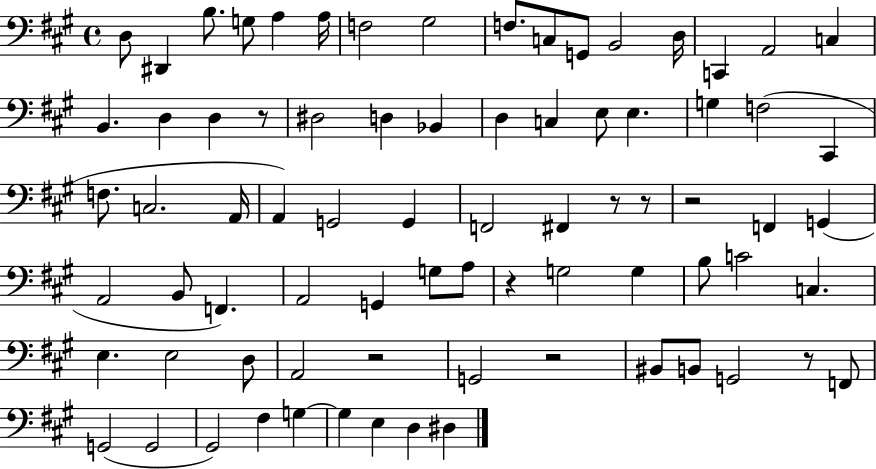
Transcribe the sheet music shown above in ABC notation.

X:1
T:
M:C
L:1/8
K:A clef=bass
D, ^D,,2 B,3/2 =G, A,2 A,/2 | =F,4 G,4 | =F,3/2 =C, =G,, B,,4 D,/2 | =C,,2 A,,4 =C,2 |
B,,3 D,2 D,2 z | ^D,4 =D,2 _B,,2 | D,2 =C,2 E, E,3 | =G,2 (=F,4 C,,2 |
=F,3/2 =C,6 A,,/2 | A,,2) =G,,4 =G,,2 | =F,,4 ^F,,2 z z | z4 =F,,2 (=G,,2 |
A,,4 B,, =F,,3) | A,,4 =G,,2 =G, A, | z2 =G,4 =G,2 | B, =C4 =C,3 |
E,3 E,4 D, | A,,4 z4 | =G,,4 z4 | ^B,, =B,, =G,,4 z =F,, |
(=G,,4 =G,,4 | G,,4) F,2 =G,2- | =G,2 E,2 D,2 ^D,2 |]